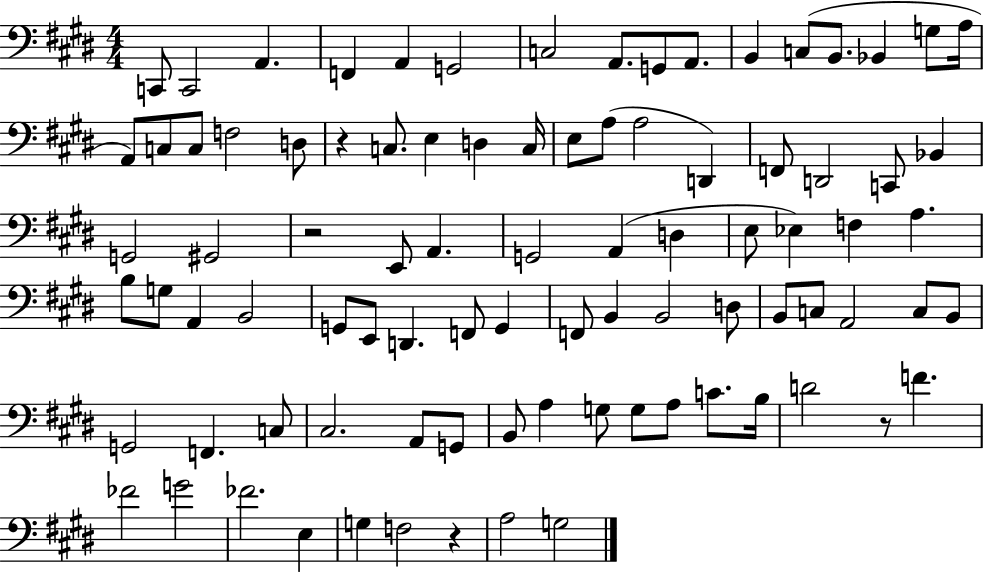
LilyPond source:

{
  \clef bass
  \numericTimeSignature
  \time 4/4
  \key e \major
  c,8 c,2 a,4. | f,4 a,4 g,2 | c2 a,8. g,8 a,8. | b,4 c8( b,8. bes,4 g8 a16 | \break a,8) c8 c8 f2 d8 | r4 c8. e4 d4 c16 | e8 a8( a2 d,4) | f,8 d,2 c,8 bes,4 | \break g,2 gis,2 | r2 e,8 a,4. | g,2 a,4( d4 | e8 ees4) f4 a4. | \break b8 g8 a,4 b,2 | g,8 e,8 d,4. f,8 g,4 | f,8 b,4 b,2 d8 | b,8 c8 a,2 c8 b,8 | \break g,2 f,4. c8 | cis2. a,8 g,8 | b,8 a4 g8 g8 a8 c'8. b16 | d'2 r8 f'4. | \break fes'2 g'2 | fes'2. e4 | g4 f2 r4 | a2 g2 | \break \bar "|."
}